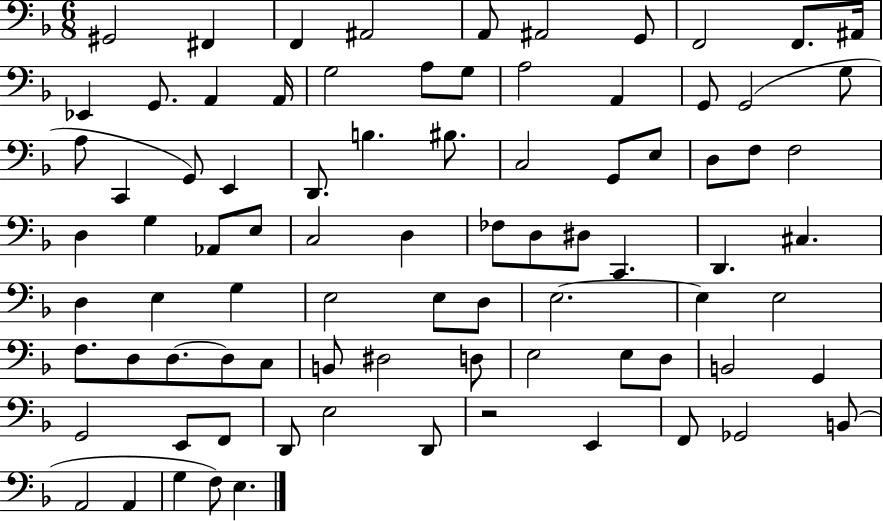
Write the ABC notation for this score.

X:1
T:
M:6/8
L:1/8
K:F clef=bass
^G,,4 ^F,,2 | F,,2 ^A,,4 | A,, ^A,,4 G,, | F,,4 F,,3/2 ^A,,/2 |
_E,,2 G,,3/2 A,,2 A,,/2 | G,4 A, G, | A,4 A,,2 | G,, (G,,4 G, |
A, C,,2 G,,) E,,2 | D,,3/2 =B,3 ^B,3/2 | C,4 G,, E, | D, F, F,4 |
D,2 G,2 _A,, E, | C,4 D,2 | _F, D, ^D, C,,3 | D,,3 ^C,3 |
D,2 E,2 G,2 | E,4 E, D, | E,6- | E,2 E,4 |
F,3/2 D, D,3/2- D, C, | =B,, ^D,4 =D, | E,4 E, D, | =B,,4 G,,2 |
G,,4 E,, F,, | D,, E,4 D,, | z4 E,,2 | F,, _G,,4 (=B,, |
A,,4 A,,2 | G,2 F,) E,3 |]